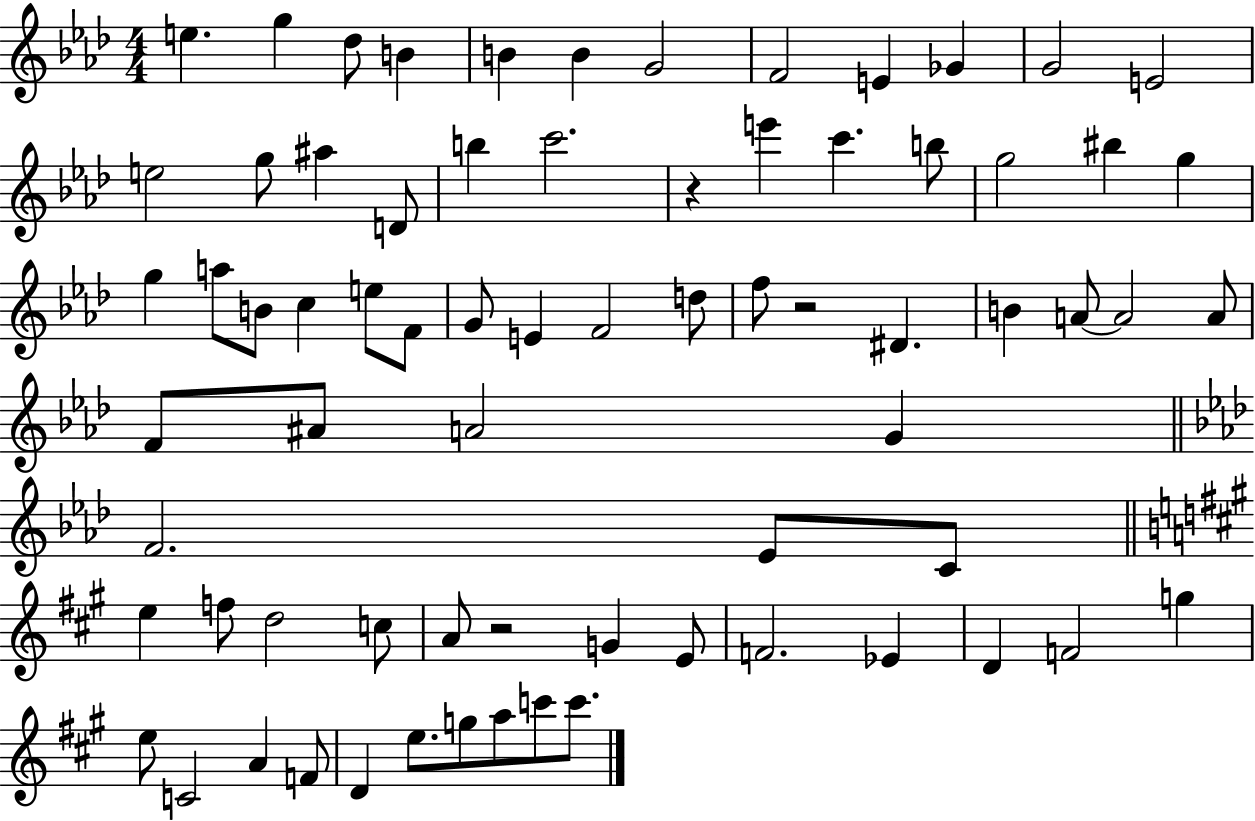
{
  \clef treble
  \numericTimeSignature
  \time 4/4
  \key aes \major
  e''4. g''4 des''8 b'4 | b'4 b'4 g'2 | f'2 e'4 ges'4 | g'2 e'2 | \break e''2 g''8 ais''4 d'8 | b''4 c'''2. | r4 e'''4 c'''4. b''8 | g''2 bis''4 g''4 | \break g''4 a''8 b'8 c''4 e''8 f'8 | g'8 e'4 f'2 d''8 | f''8 r2 dis'4. | b'4 a'8~ a'2 a'8 | \break f'8 ais'8 a'2 g'4 | \bar "||" \break \key f \minor f'2. ees'8 c'8 | \bar "||" \break \key a \major e''4 f''8 d''2 c''8 | a'8 r2 g'4 e'8 | f'2. ees'4 | d'4 f'2 g''4 | \break e''8 c'2 a'4 f'8 | d'4 e''8. g''8 a''8 c'''8 c'''8. | \bar "|."
}